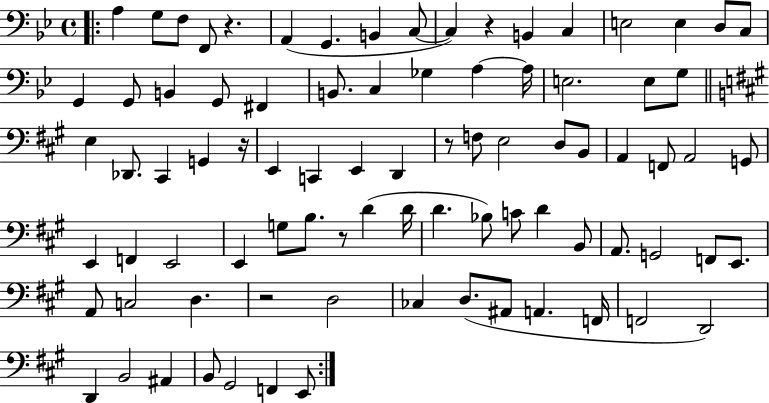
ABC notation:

X:1
T:
M:C
L:1/8
K:Bb clef=bass
|: A,2 G, F, F,, z3 | (A,,2 G,,3 =B,,2 C,- | C,2) z2 =B,,2 C,2 | =E,4 =E,2 D, C, |
G,,2 G,, =B,,2 G,, ^F,,2 | =B,,3/2 C,2 _G,2 A,2- A,/2 | =E,6 =E, G, ||
K:A clef=bass
E,2 _D,,3/2 C,,2 =G,,2 z/2 | E,,2 =C,,2 E,,2 D,,2 | z =F, E,4 D, B,, | A,,2 =F,, A,,4 =G,, |
E,,2 =F,,2 E,,4 | E,,2 =G, B,3/2 z (D2 D/2 | D3 _B,) =C D2 =B,, | A,,3/2 =G,,4 =F,, E,,3/2 |
A,, =C,4 D,3 | z4 D,4 | _C,2 (D,3/2 ^A,, =A,,3 =F,,/2 | =F,,4 D,,4) |
D,,2 B,,4 ^A,,2 | B,, G,,4 =F,,2 E,, :|